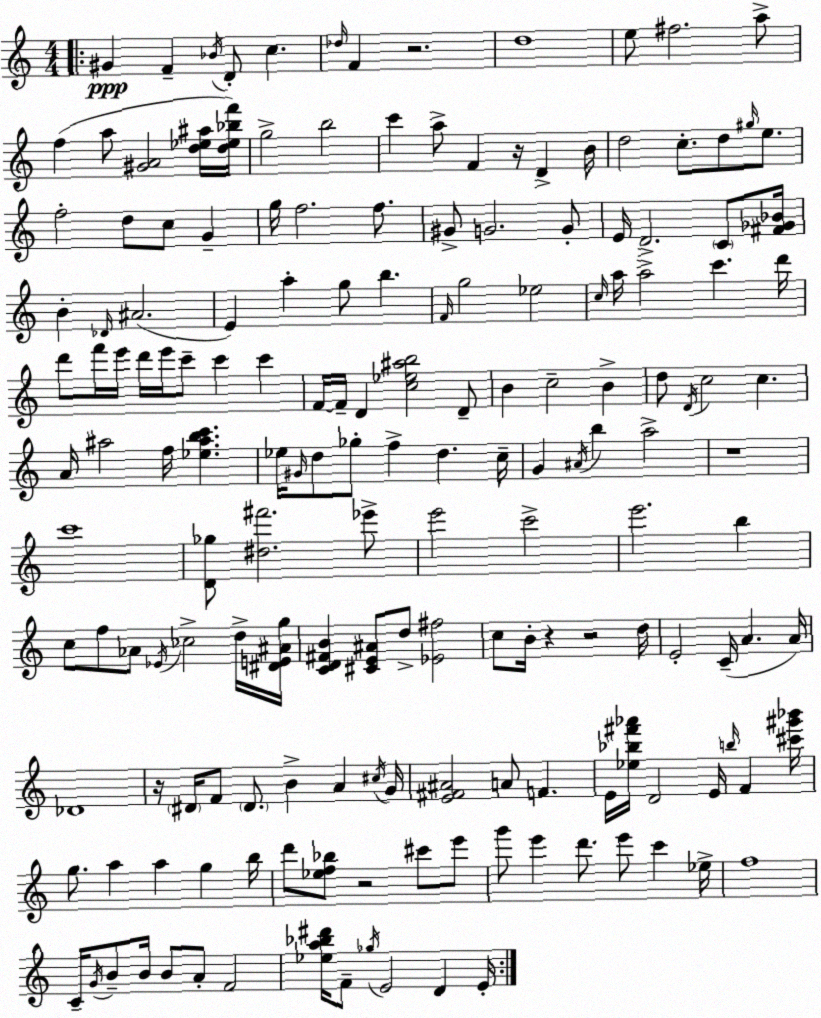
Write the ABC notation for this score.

X:1
T:
M:4/4
L:1/8
K:Am
|: !ppp!^G2 !tenuto!F2 {/_B/2} .D c3 | {_d/2} F2 z6 | d8 | e ^f6 !accent!a |
(f2 a [^GA]4 [d_e^a]/2 [d_e_bf']/2) | !accent!g4 b4 | c'2 !accent!a F2 z/2 !accent!D2 B/2 | d4 .c3/2 d {^g/2} e3/2 |
.f4 d c !tenuto!G2 | g/2 f6 f3/2 | !accent!^G =G6 .=G | E/2 !accent!D6 C [^F_G_B]/2 |
.B2 {_D/2} (^A6 | E2) .a2 g b3 | {F/2} g4 _e4 | {c/2} a/2 !accent!a4 c'3 d'/2 |
d' f'/2 e'/2 d'/2 e'/2 !tenuto!c' c'2 c'2 | F/2- !tenuto!F/2 D2 [c_e^ab]4 !tenuto!D | B2 !tenuto!c4 !accent!B2 | d {/D/2} c4 c3 |
A/2 ^a4 f/2 [_e^abc']3 | _e/2 {^G/2} d ._g !accent!f2 d3 !tenuto!c/2 | G2 {/^A/2} b2 !accent!=a4 | z8 |
c'8 | [D_g] [^d^f']6 !accent!_e' | e'4 !accent!c'4 | e'6 b2 |
c f _A {/_E/2} !accent!_c4 !accent!d/2 [^D=E^Ag]/2 | [CD^FB]2 [^CE^A] !accent!d [_E^f]4 | c .B/2 z2 z4 d/2 | .E4 (!tenuto!C/2 A3 A/2) |
_D8 | z/2 ^D/2 F ^D3/2 !accent!B2 A2 {/^c/2} G/2 | [E^F^A]4 =A =F3 | E/2 [_e_b^f'_a']/2 D4 =E/2 {=b/2} =F2 [^c'^g'_b']/2 |
g3/2 a2 a2 g2 b/2 | d' [_ef_b] z4 ^c' =e' | g' e'2 d'3/2 e' c'2 !accent!_e/2 | f8 |
!tenuto!C/2 {/G/2} !tenuto!B B/2 B .A F4 | [_ea_b^d']/2 !tenuto!F {/_g/2} =E4 =D2 .=E/2 :|